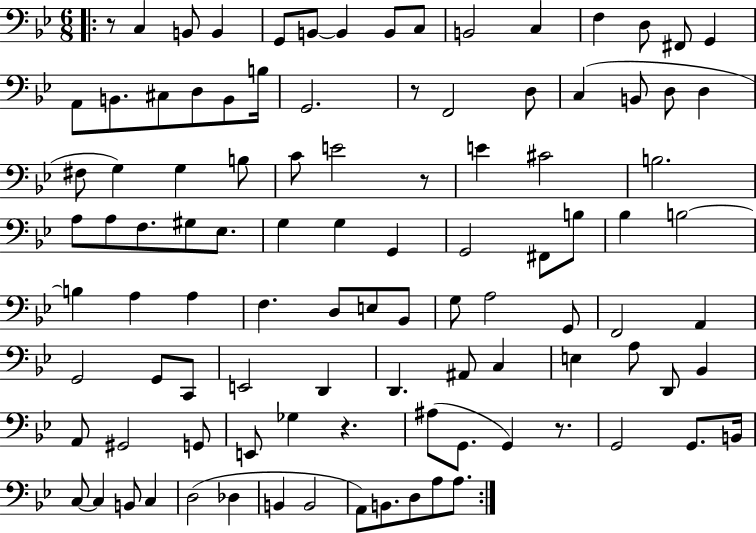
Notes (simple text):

R/e C3/q B2/e B2/q G2/e B2/e B2/q B2/e C3/e B2/h C3/q F3/q D3/e F#2/e G2/q A2/e B2/e. C#3/e D3/e B2/e B3/s G2/h. R/e F2/h D3/e C3/q B2/e D3/e D3/q F#3/e G3/q G3/q B3/e C4/e E4/h R/e E4/q C#4/h B3/h. A3/e A3/e F3/e. G#3/e Eb3/e. G3/q G3/q G2/q G2/h F#2/e B3/e Bb3/q B3/h B3/q A3/q A3/q F3/q. D3/e E3/e Bb2/e G3/e A3/h G2/e F2/h A2/q G2/h G2/e C2/e E2/h D2/q D2/q. A#2/e C3/q E3/q A3/e D2/e Bb2/q A2/e G#2/h G2/e E2/e Gb3/q R/q. A#3/e G2/e. G2/q R/e. G2/h G2/e. B2/s C3/e C3/q B2/e C3/q D3/h Db3/q B2/q B2/h A2/e B2/e. D3/e A3/e A3/e.